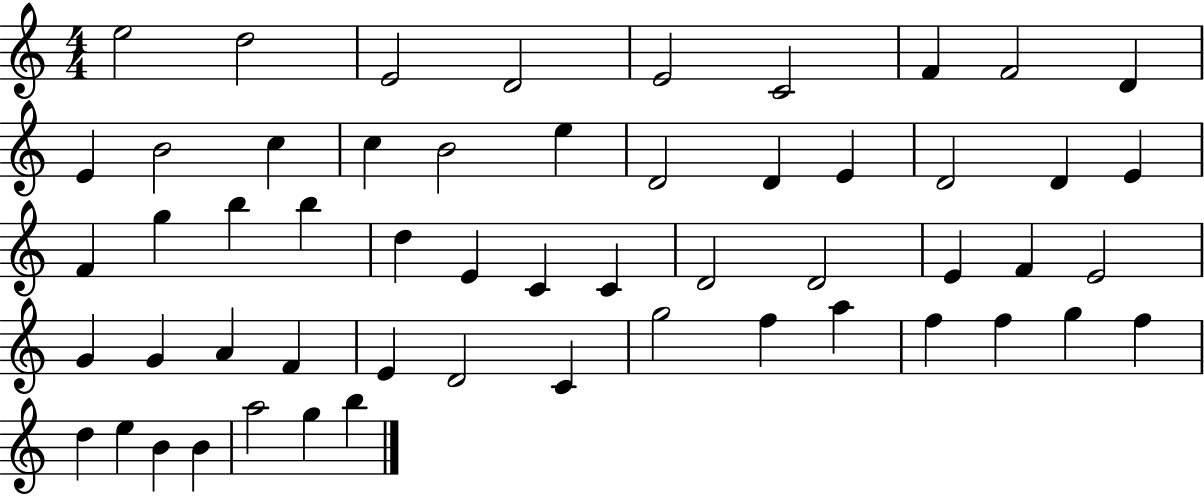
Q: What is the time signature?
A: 4/4